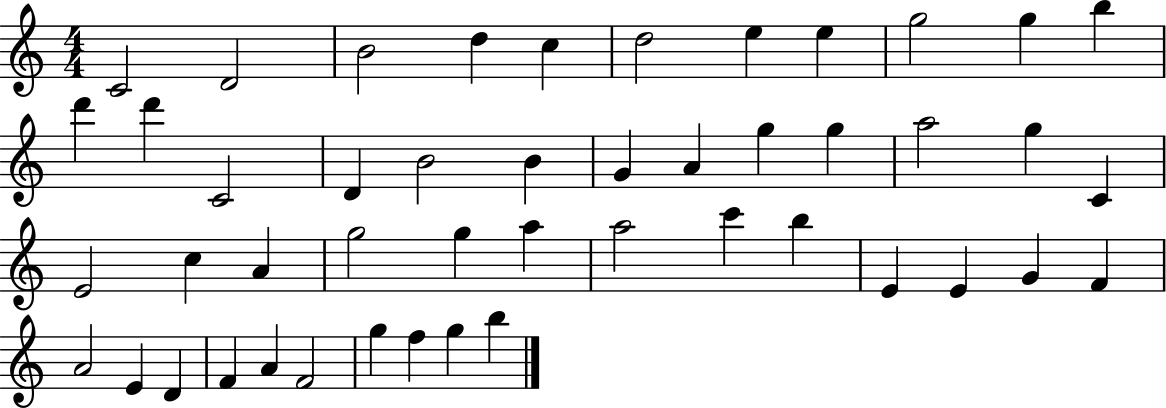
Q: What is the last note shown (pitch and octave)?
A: B5